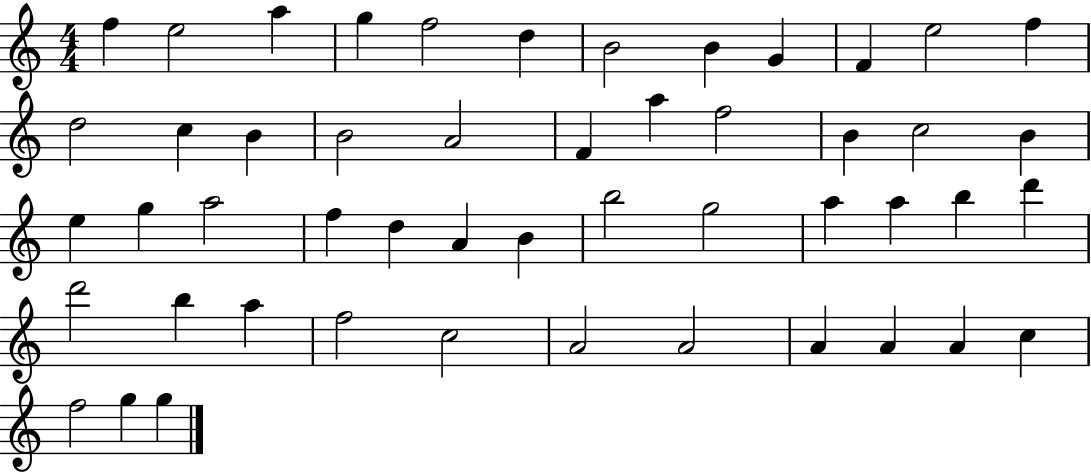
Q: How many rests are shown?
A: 0